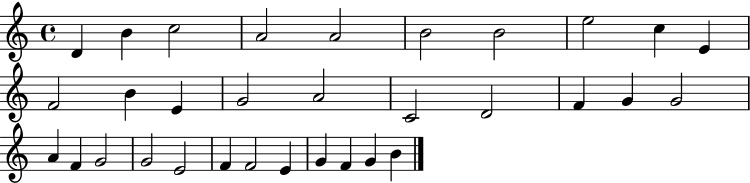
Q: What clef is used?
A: treble